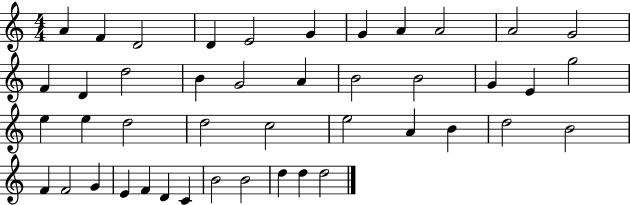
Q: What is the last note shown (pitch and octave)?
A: D5